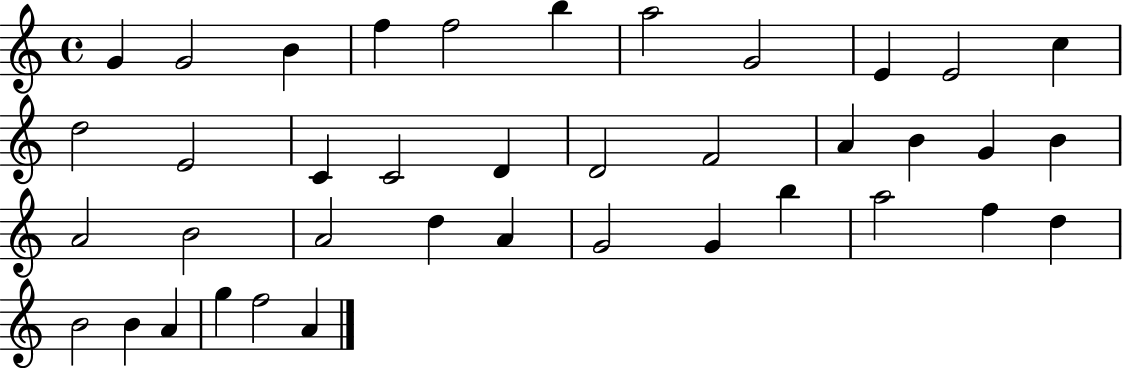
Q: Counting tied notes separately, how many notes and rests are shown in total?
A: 39